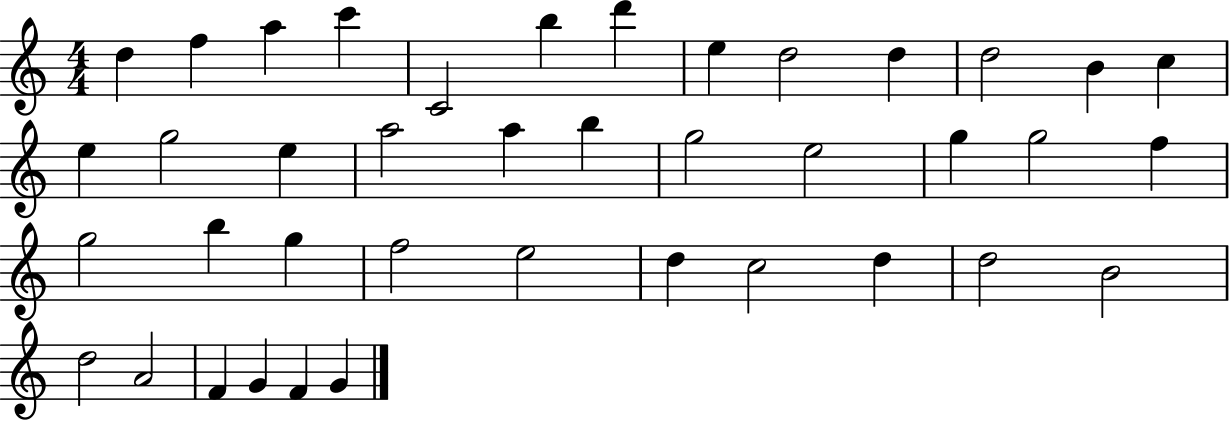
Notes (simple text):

D5/q F5/q A5/q C6/q C4/h B5/q D6/q E5/q D5/h D5/q D5/h B4/q C5/q E5/q G5/h E5/q A5/h A5/q B5/q G5/h E5/h G5/q G5/h F5/q G5/h B5/q G5/q F5/h E5/h D5/q C5/h D5/q D5/h B4/h D5/h A4/h F4/q G4/q F4/q G4/q